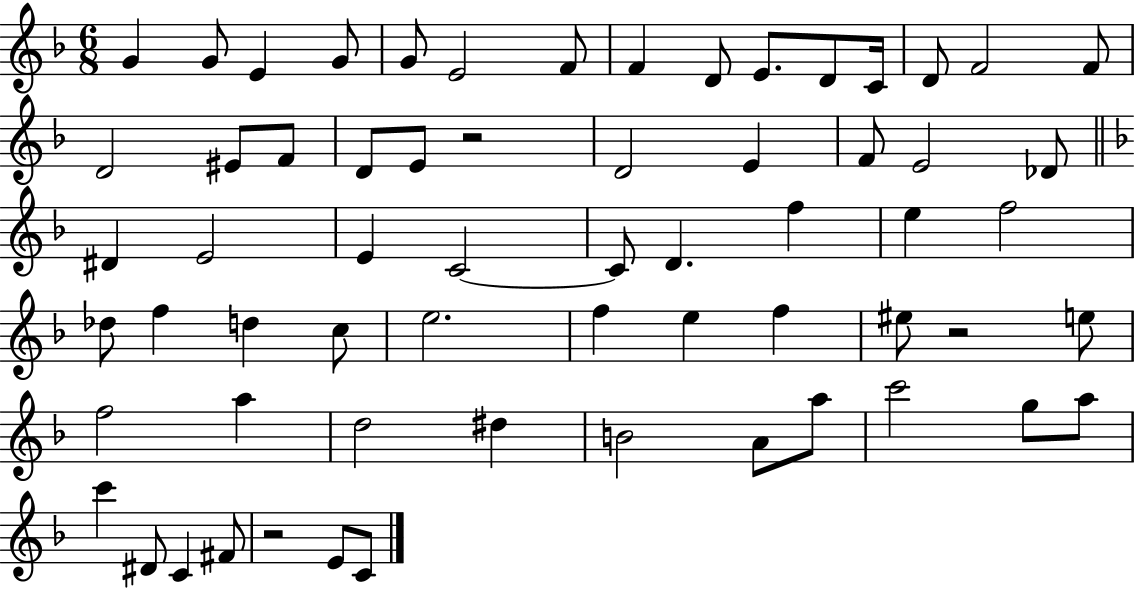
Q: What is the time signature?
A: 6/8